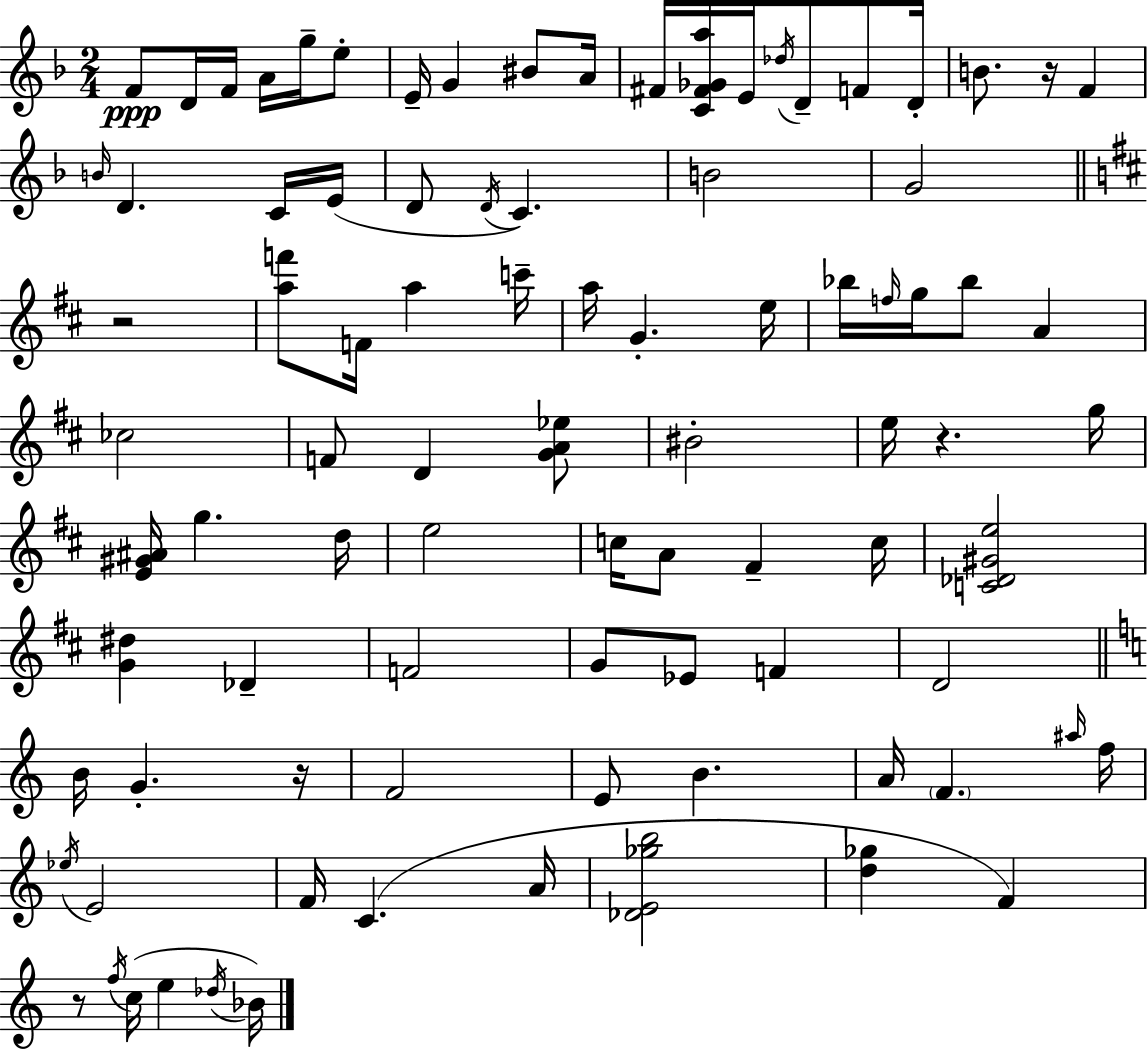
X:1
T:
M:2/4
L:1/8
K:Dm
!ppp!F D/2 F/2 A/2 !tenuto!g/2 .e | !tenuto!E/2 G2 ^B A/2 | ^F/2 [C^F_Ga]/2 E/2 {/_d/2} !tenuto!=D =F .=D/2 | =B3/2 z/2 F2 |
{=B/2} D3 C/2 (E/2 | D {/D/2} C3) | =B4 | G4 ||
K:D
z4 | [a=f'] =F/2 a2 !tenuto!=c'/2 | a/2 .G3 e/2 | _b/2 {=f/2} g/2 _b A2 |
_c4 | =F D2 [GA_e] | .^B4 | e/2 z3 g/2 |
[E^G^A]/2 =g3 d/2 | e4 | =c/2 A !tenuto!F2 =c/2 | [=C_D^Ge]4 |
[G^d]2 !tenuto!_D2 | =F4 | G _E =F2 | D4 ||
K:C
B/2 .G3 z/2 | F4 | E B3 | A/2 F3 {^a/2} f/2 |
{/_e/2} =E4 | F/2 (C3 A/2 | [_DE_gb]4 | [d_g]2 F2) |
z {/f/2} (c/2 e2 {/_d/2} _B/2) |]